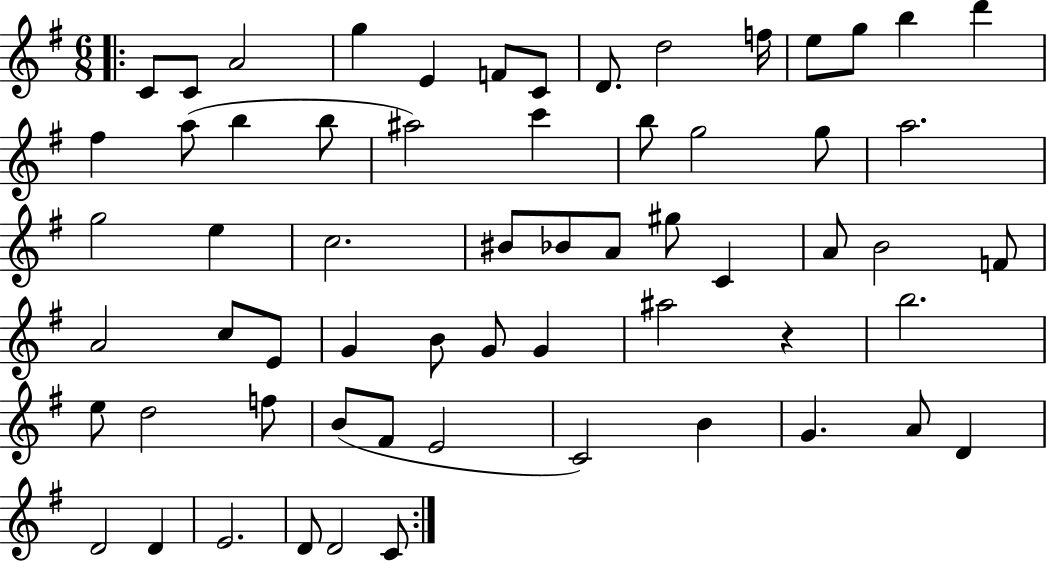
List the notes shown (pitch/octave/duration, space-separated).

C4/e C4/e A4/h G5/q E4/q F4/e C4/e D4/e. D5/h F5/s E5/e G5/e B5/q D6/q F#5/q A5/e B5/q B5/e A#5/h C6/q B5/e G5/h G5/e A5/h. G5/h E5/q C5/h. B#4/e Bb4/e A4/e G#5/e C4/q A4/e B4/h F4/e A4/h C5/e E4/e G4/q B4/e G4/e G4/q A#5/h R/q B5/h. E5/e D5/h F5/e B4/e F#4/e E4/h C4/h B4/q G4/q. A4/e D4/q D4/h D4/q E4/h. D4/e D4/h C4/e